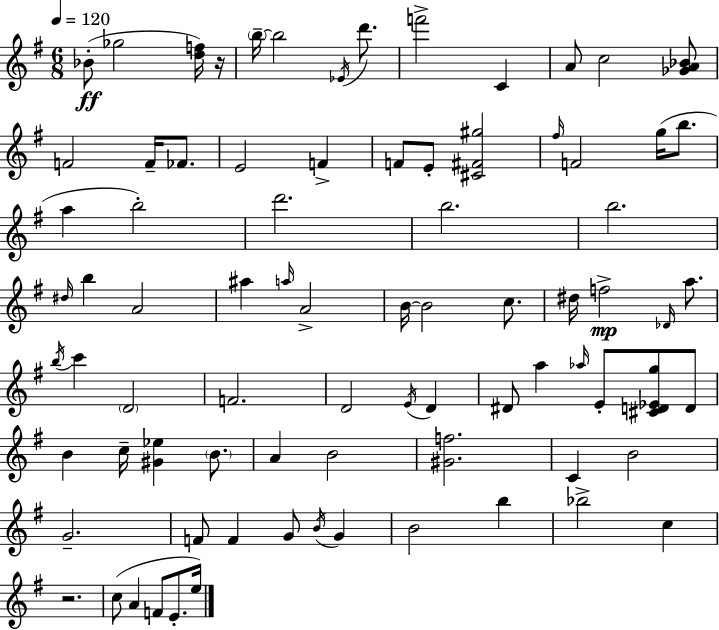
{
  \clef treble
  \numericTimeSignature
  \time 6/8
  \key g \major
  \tempo 4 = 120
  bes'8-.(\ff ges''2 <d'' f''>16) r16 | \parenthesize b''16--~ b''2 \acciaccatura { ees'16 } d'''8. | f'''2-> c'4 | a'8 c''2 <ges' a' bes'>8 | \break f'2 f'16-- fes'8. | e'2 f'4-> | f'8 e'8-. <cis' fis' gis''>2 | \grace { fis''16 } f'2 g''16( b''8. | \break a''4 b''2-.) | d'''2. | b''2. | b''2. | \break \grace { dis''16 } b''4 a'2 | ais''4 \grace { a''16 } a'2-> | b'16~ b'2 c''8. | dis''16 f''2->\mp \grace { des'16 } a''8. | \break \acciaccatura { b''16 } c'''4 \parenthesize d'2 | f'2. | d'2 \acciaccatura { e'16 } d'4 | dis'8 a''4 \grace { aes''16 } e'8-. <cis' d' ees' g''>8 d'8 | \break b'4 c''16-- <gis' ees''>4 \parenthesize b'8. | a'4 b'2 | <gis' f''>2. | c'4 b'2 | \break g'2.-- | f'8 f'4 g'8 \acciaccatura { b'16 } g'4 | b'2 b''4 | bes''2-> c''4 | \break r2. | c''8( a'4 f'8 e'8.-. e''16) | \bar "|."
}